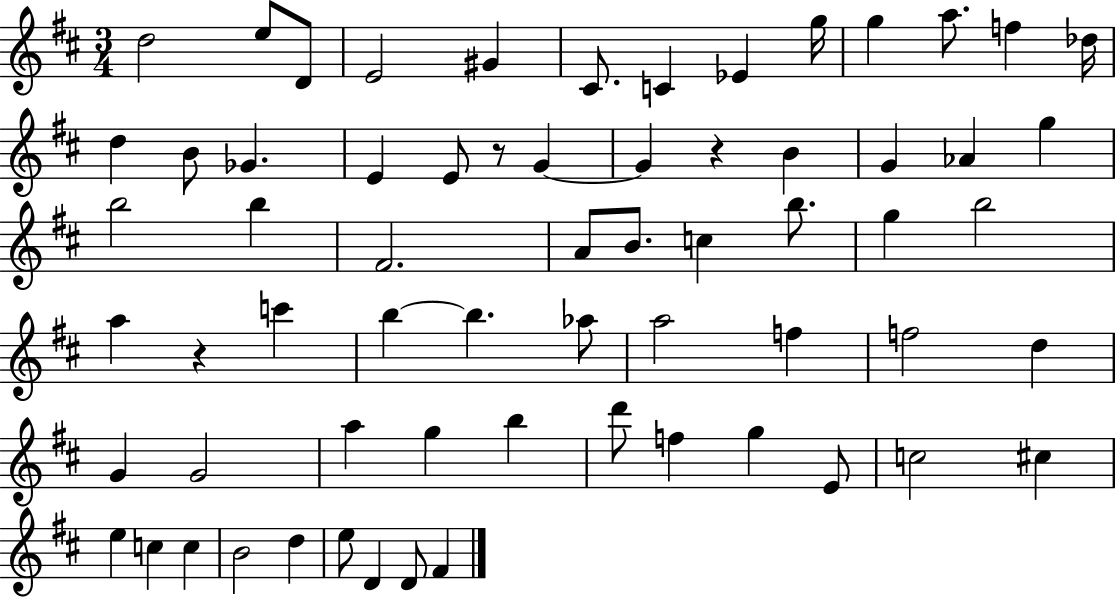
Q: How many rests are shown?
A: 3